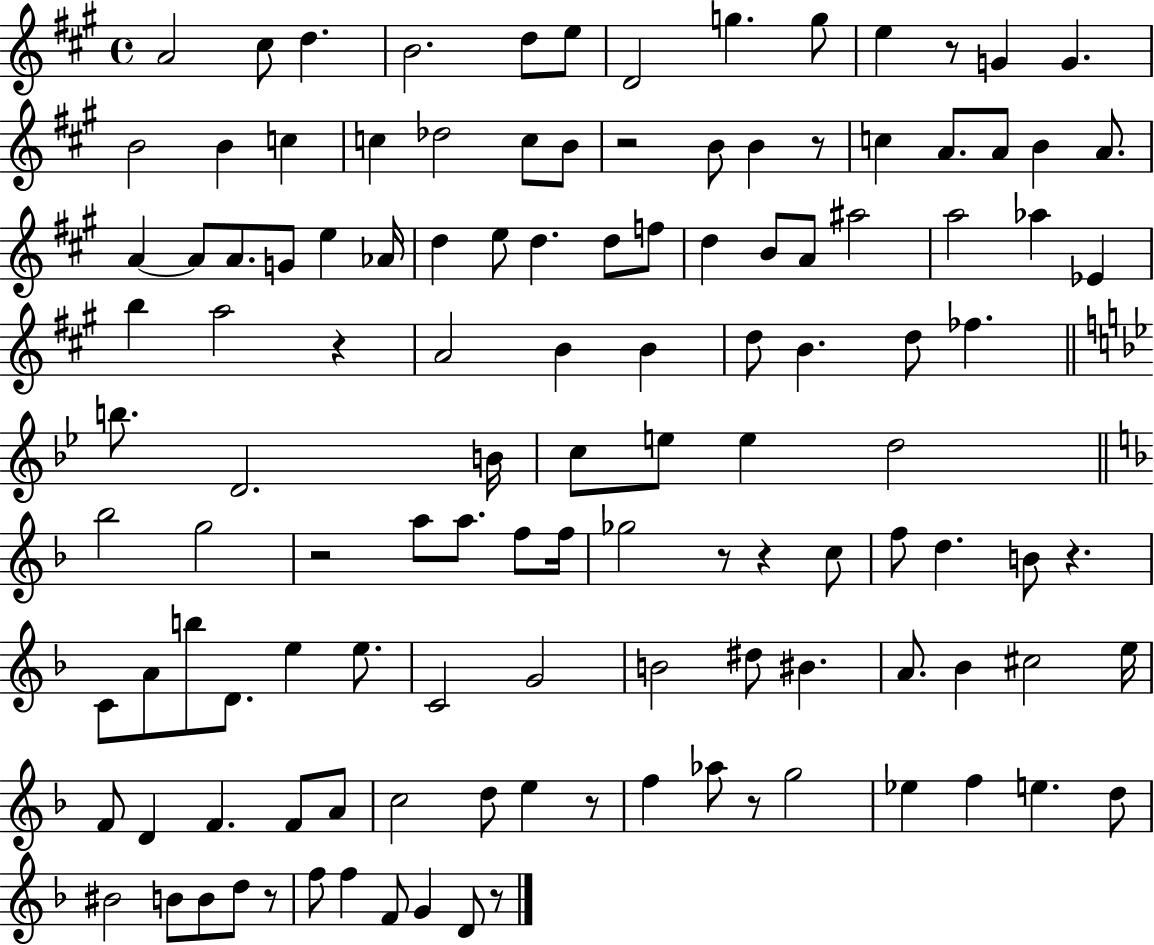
X:1
T:
M:C
L:1/8
K:A
A4 c d3 | B6 d e | D4 =g3 =g | e2 z =G2 =G3 |
B4 B2 =c2 | =c2 _d4 =c B | z4 B B2 z | =c2 A3/2 A B2 A3/2 |
A2- A A3/2 =G e2 _A/2 | d2 e d3 d =f | d2 B A ^a4 | a4 _a2 _E2 |
b2 a4 z2 | A4 B2 B2 | d B3 d _f3 ||
K:Gm
=b3/2 D6 =B/2 | c =e =e2 d4 ||
K:Dm
b4 g4 | z4 a a3/2 f f/2 | _g4 z z2 c | f d3 =B z3 |
C A =b D3/2 e2 e3/2 | C4 G4 | =B4 ^d ^B3 | A3/2 B2 ^c4 e/2 |
F D2 F3 F A | c4 d e2 z | f2 _a z g4 | _e2 f2 =e3 d |
^B4 =B =B d z | f f2 F G2 D z |]